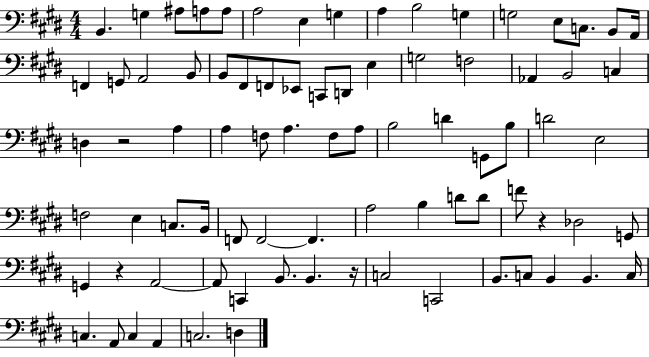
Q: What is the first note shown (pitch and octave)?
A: B2